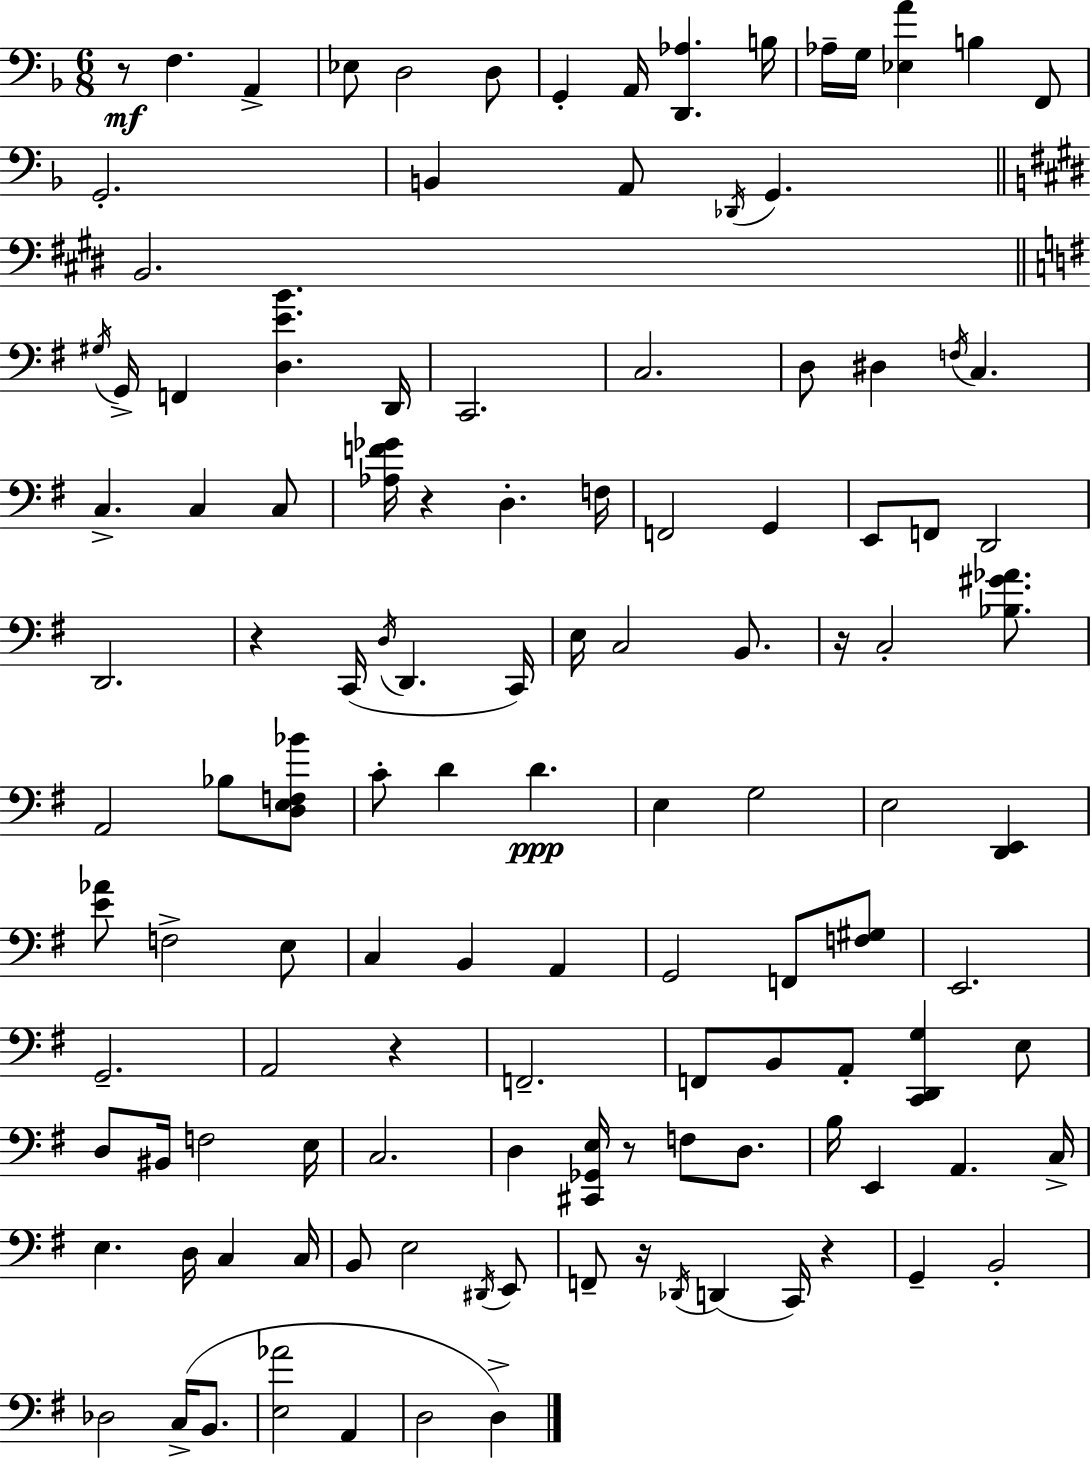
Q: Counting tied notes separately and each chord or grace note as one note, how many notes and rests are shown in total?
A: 122